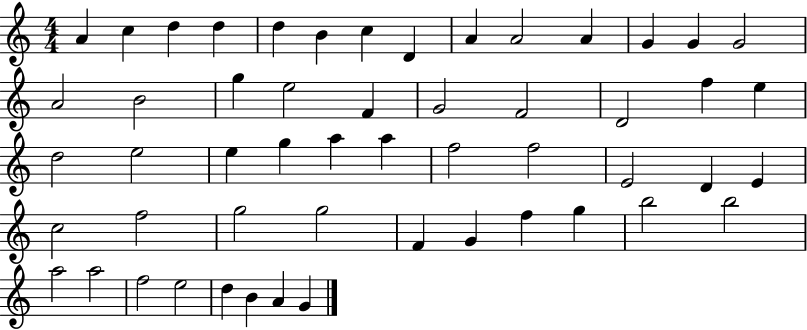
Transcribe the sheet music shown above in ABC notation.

X:1
T:
M:4/4
L:1/8
K:C
A2 c2 d2 d2 | d2 B2 c2 D2 | A2 A4 A2 | G2 G2 G4 |
A4 B4 | g2 e4 F2 | G4 F4 | D4 f2 e2 |
d4 e4 | e2 g2 a2 a2 | f4 f4 | E4 D2 E2 |
c4 f4 | g4 g4 | F2 G2 f2 g2 | b4 b4 |
a4 a4 | f4 e4 | d2 B2 A2 G2 |]